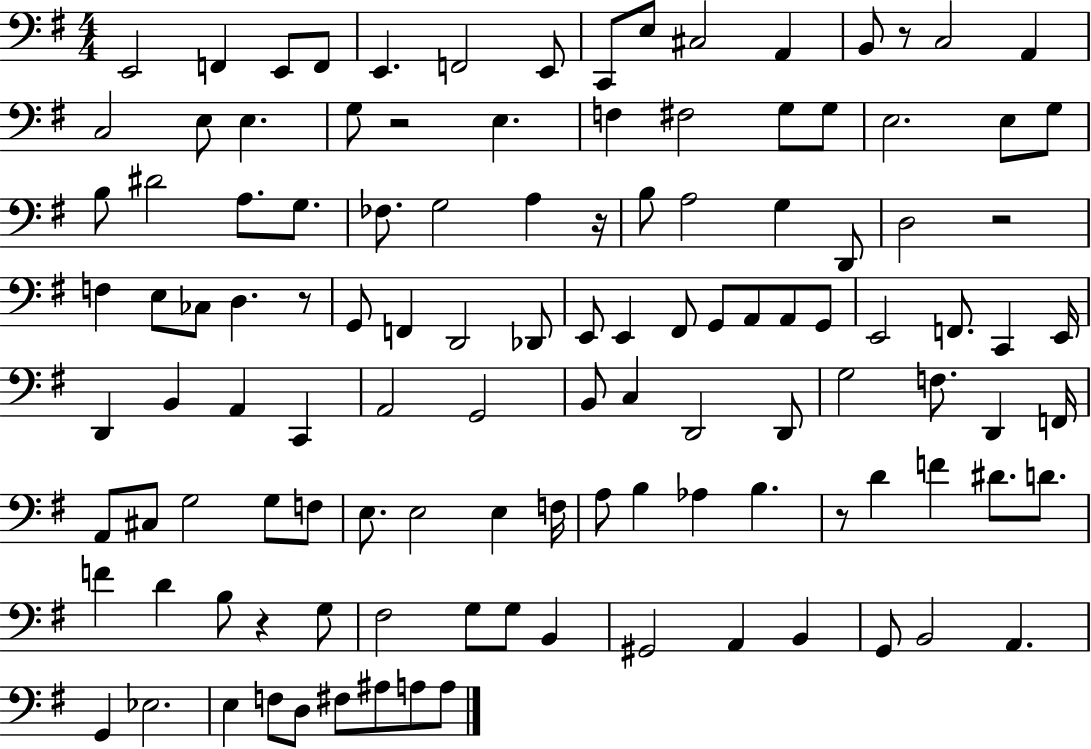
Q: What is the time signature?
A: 4/4